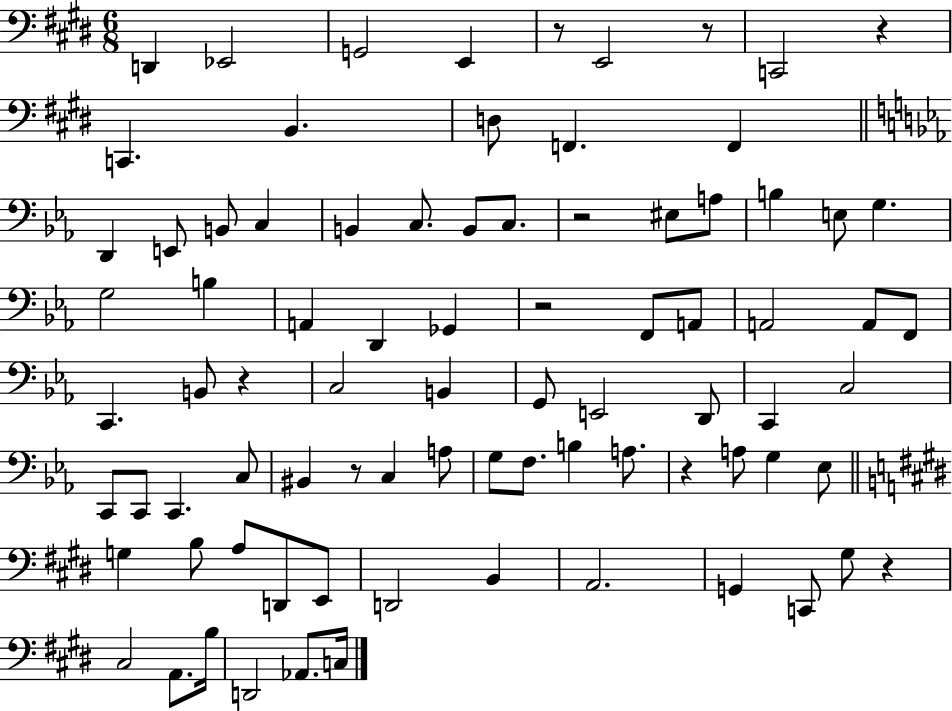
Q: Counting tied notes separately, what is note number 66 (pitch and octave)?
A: G2